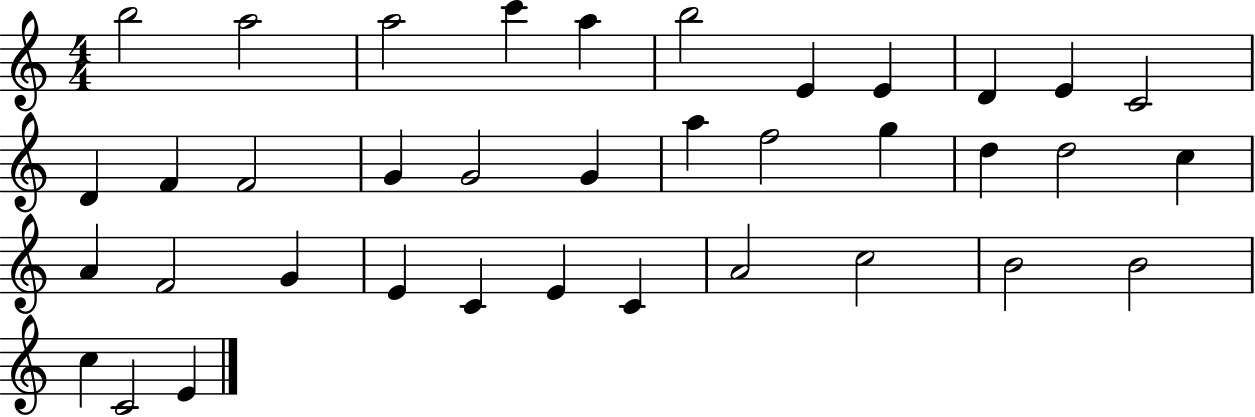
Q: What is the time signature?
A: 4/4